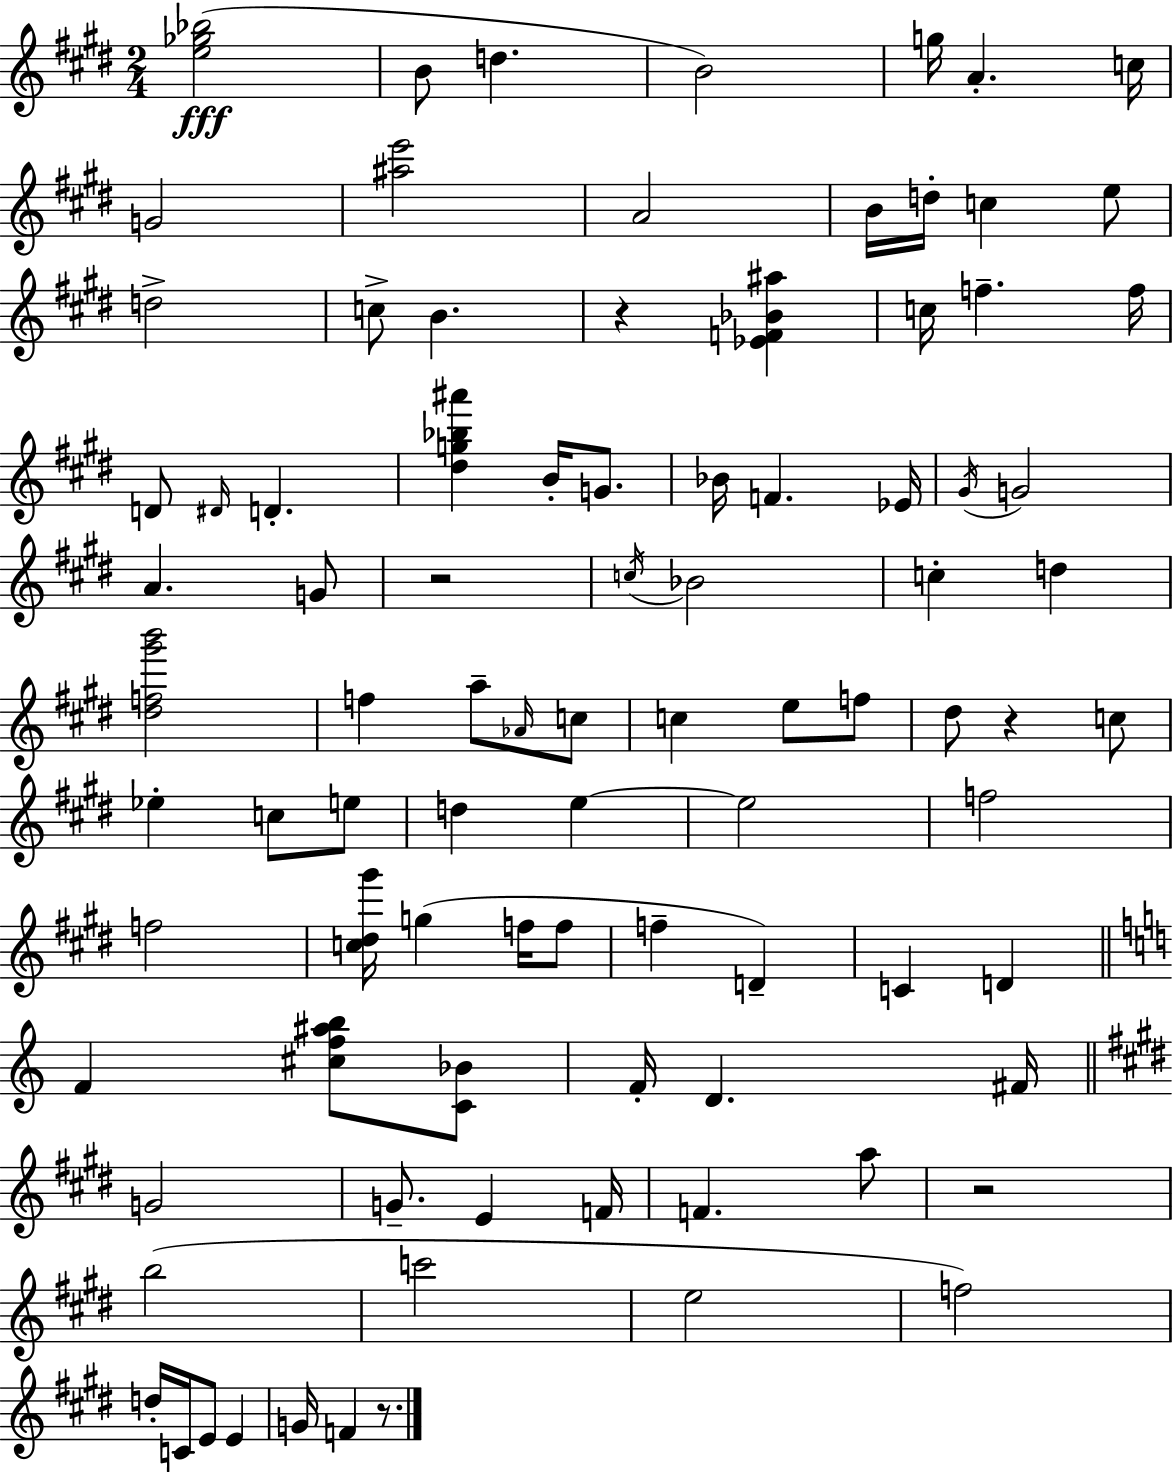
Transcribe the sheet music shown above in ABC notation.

X:1
T:
M:2/4
L:1/8
K:E
(!fff![e_g_b]4 | B =d3 | B4) | =g/2 .A3 =c/2 |
=G4 | [^ae']4 | A4 | B/2 .=d/2 =c2 e |
!accent!=d4 | !accent!=c B3 | z2 [_E=F_B^a]2 | =c/2 !tenuto!=f3 =f/2 |
=D {^D/2} .=D3 | [d=g_b^a']2 .=B/2 =G3/2 | _B/2 =F3 _E/2 | {/G/2} =G4 |
A3 =G | z4 | {/=c/2} _B4 | .=c2 =d2 |
[d=fg'b']4 | =f2 !tenuto!a {_A/2} =c | =c2 e =f | d z2 =c |
._e2 =c =e | =d2 e2- | e4 | =f4 |
=f4 | [=cdg']/2 (=g2 =f/2 =f | !tenuto!=f2 !tenuto!=D2) | =C2 =D2 ||
K:C
F2 [^cf^ab] [=C_B] | .F/2 D3 ^F/2 ||
K:E
=G4 | !tenuto!=G3/2 E2 =F/2 | =F3 a | z4 |
(b4 | =c'4 | e4 | =f4) |
.=d/2 =C/2 E E2 | =G/2 =F2 z3/2 |]